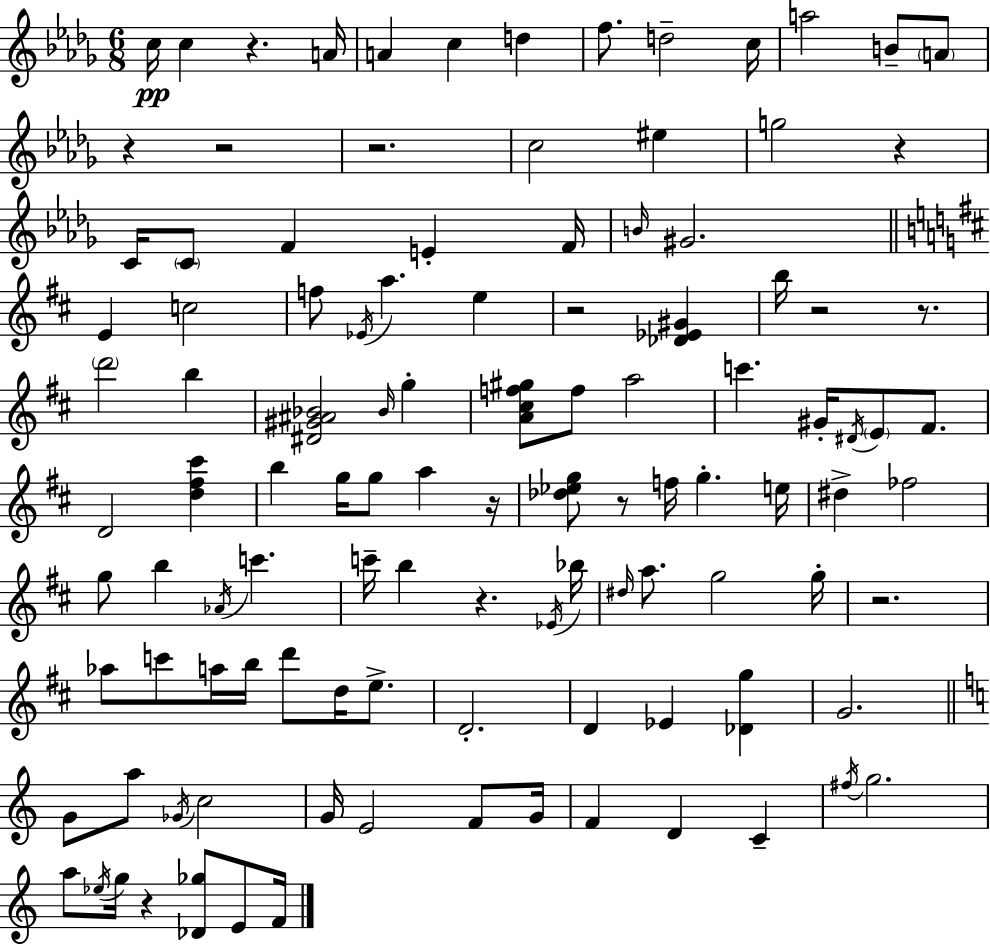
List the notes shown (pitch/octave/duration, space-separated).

C5/s C5/q R/q. A4/s A4/q C5/q D5/q F5/e. D5/h C5/s A5/h B4/e A4/e R/q R/h R/h. C5/h E#5/q G5/h R/q C4/s C4/e F4/q E4/q F4/s {B4/s} G#4/h. E4/q C5/h F5/e {Eb4/s} A5/q. E5/q R/h [Db4,Eb4,G#4]/q B5/s R/h R/e. D6/h B5/q [D#4,G#4,A#4,Bb4]/h {Bb4/s} G5/q [A4,C#5,F5,G#5]/e F5/e A5/h C6/q. G#4/s {D#4/s} E4/e F#4/e. D4/h [D5,F#5,C#6]/q B5/q G5/s G5/e A5/q R/s [Db5,Eb5,G5]/e R/e F5/s G5/q. E5/s D#5/q Fb5/h G5/e B5/q {Ab4/s} C6/q. C6/s B5/q R/q. {Eb4/s} Bb5/s {D#5/s} A5/e. G5/h G5/s R/h. Ab5/e C6/e A5/s B5/s D6/e D5/s E5/e. D4/h. D4/q Eb4/q [Db4,G5]/q G4/h. G4/e A5/e {Gb4/s} C5/h G4/s E4/h F4/e G4/s F4/q D4/q C4/q {F#5/s} G5/h. A5/e {Eb5/s} G5/s R/q [Db4,Gb5]/e E4/e F4/s